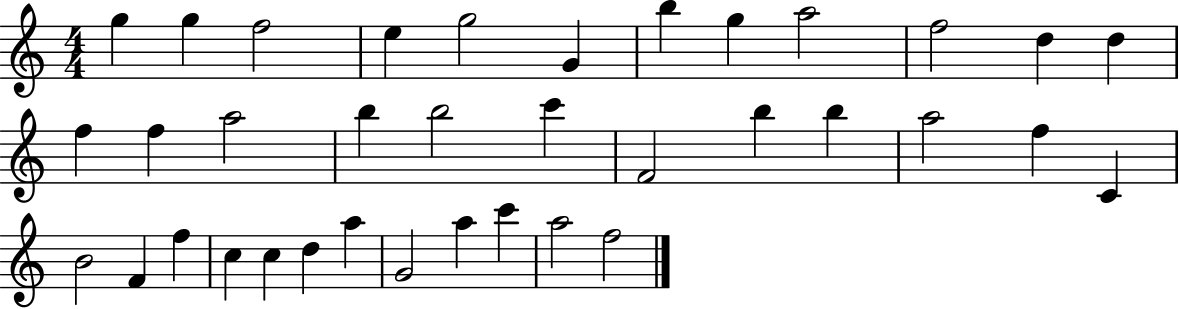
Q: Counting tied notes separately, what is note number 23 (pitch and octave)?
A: F5